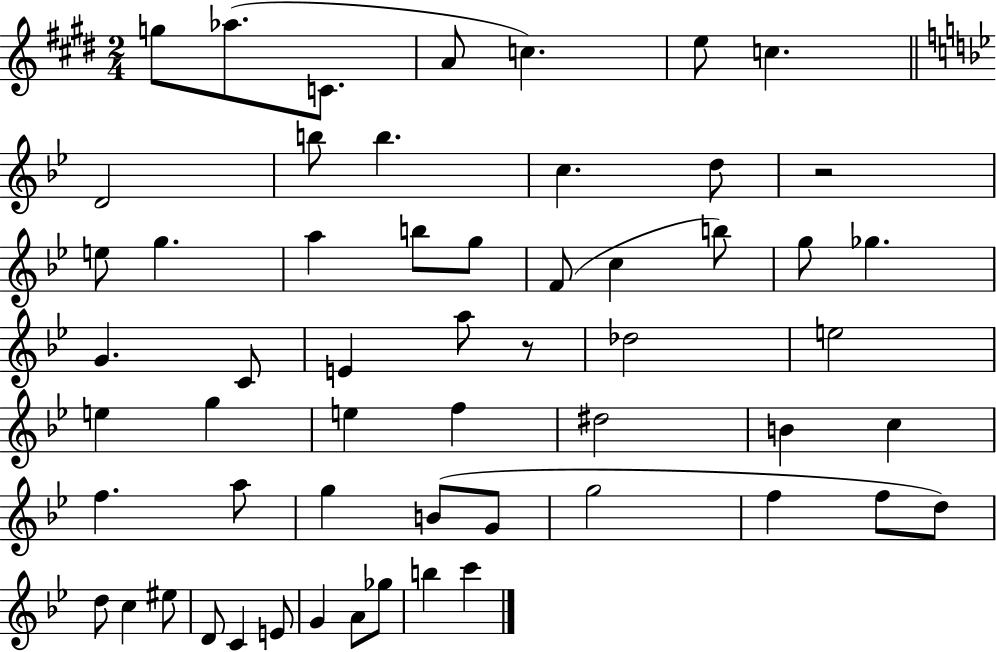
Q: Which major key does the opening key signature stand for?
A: E major